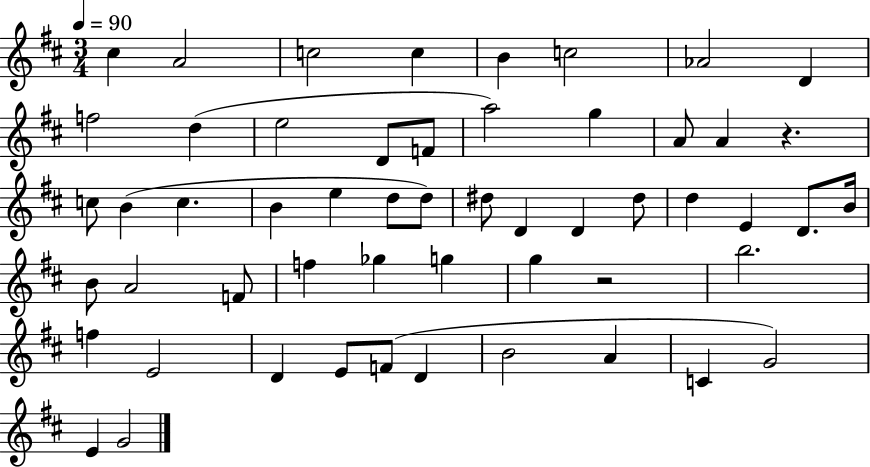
X:1
T:
M:3/4
L:1/8
Q:1/4=90
K:D
c2 A4 | =c4 =c2 | B2 =c4 | _A4 D2 |
=f4 (d2 | e4 D =F | a4) g2 | A A2 z3 |
=c (B2 =c3 | B2 e2 d d) | ^d =D2 =D2 ^d | d2 E2 D3/2 B/2 |
B A4 =F | =f2 _g2 =g2 | g2 z4 | b6 |
=f2 E4 | D2 E (=F D2 | B4 A2 | =C2 G4) |
E2 G4 |]